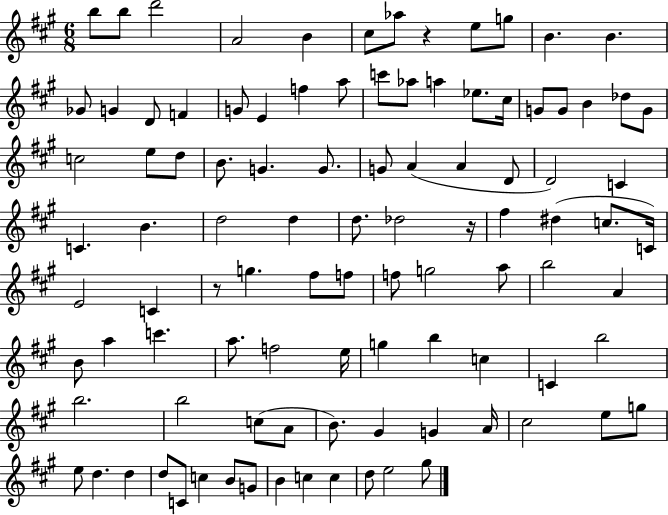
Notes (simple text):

B5/e B5/e D6/h A4/h B4/q C#5/e Ab5/e R/q E5/e G5/e B4/q. B4/q. Gb4/e G4/q D4/e F4/q G4/e E4/q F5/q A5/e C6/e Ab5/e A5/q Eb5/e. C#5/s G4/e G4/e B4/q Db5/e G4/e C5/h E5/e D5/e B4/e. G4/q. G4/e. G4/e A4/q A4/q D4/e D4/h C4/q C4/q. B4/q. D5/h D5/q D5/e. Db5/h R/s F#5/q D#5/q C5/e. C4/s E4/h C4/q R/e G5/q. F#5/e F5/e F5/e G5/h A5/e B5/h A4/q B4/e A5/q C6/q. A5/e. F5/h E5/s G5/q B5/q C5/q C4/q B5/h B5/h. B5/h C5/e A4/e B4/e. G#4/q G4/q A4/s C#5/h E5/e G5/e E5/e D5/q. D5/q D5/e C4/e C5/q B4/e G4/e B4/q C5/q C5/q D5/e E5/h G#5/e